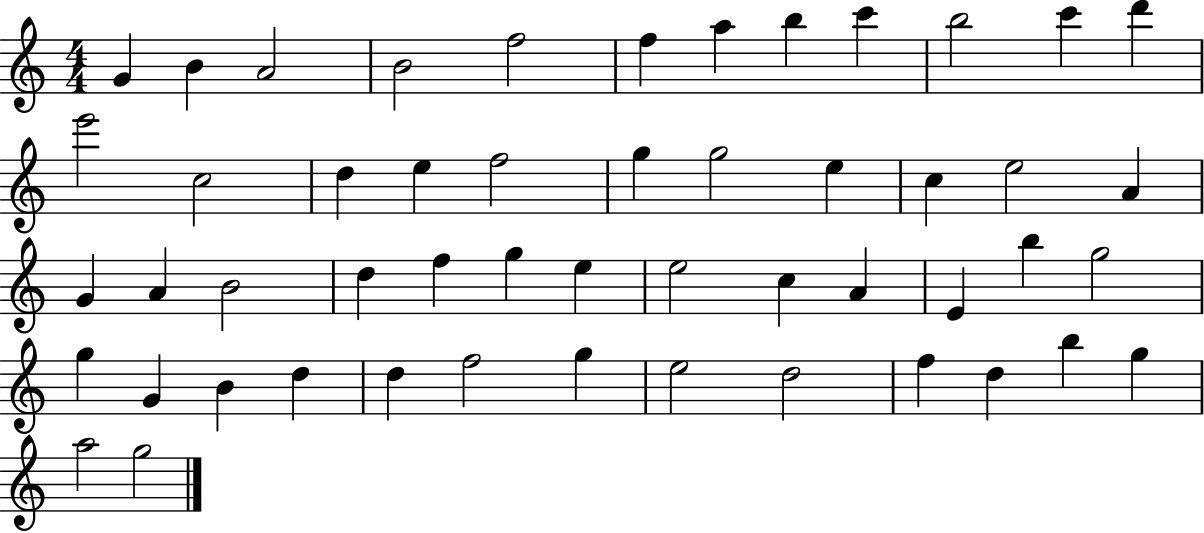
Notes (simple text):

G4/q B4/q A4/h B4/h F5/h F5/q A5/q B5/q C6/q B5/h C6/q D6/q E6/h C5/h D5/q E5/q F5/h G5/q G5/h E5/q C5/q E5/h A4/q G4/q A4/q B4/h D5/q F5/q G5/q E5/q E5/h C5/q A4/q E4/q B5/q G5/h G5/q G4/q B4/q D5/q D5/q F5/h G5/q E5/h D5/h F5/q D5/q B5/q G5/q A5/h G5/h